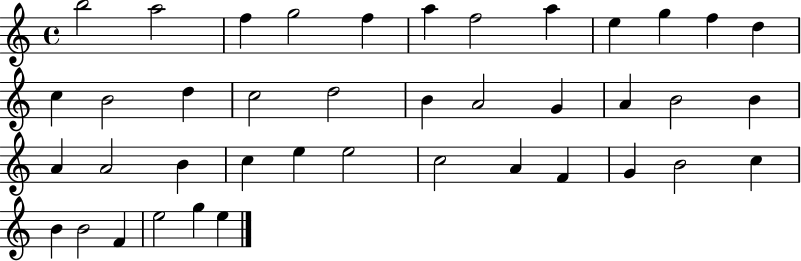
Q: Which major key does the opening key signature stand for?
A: C major